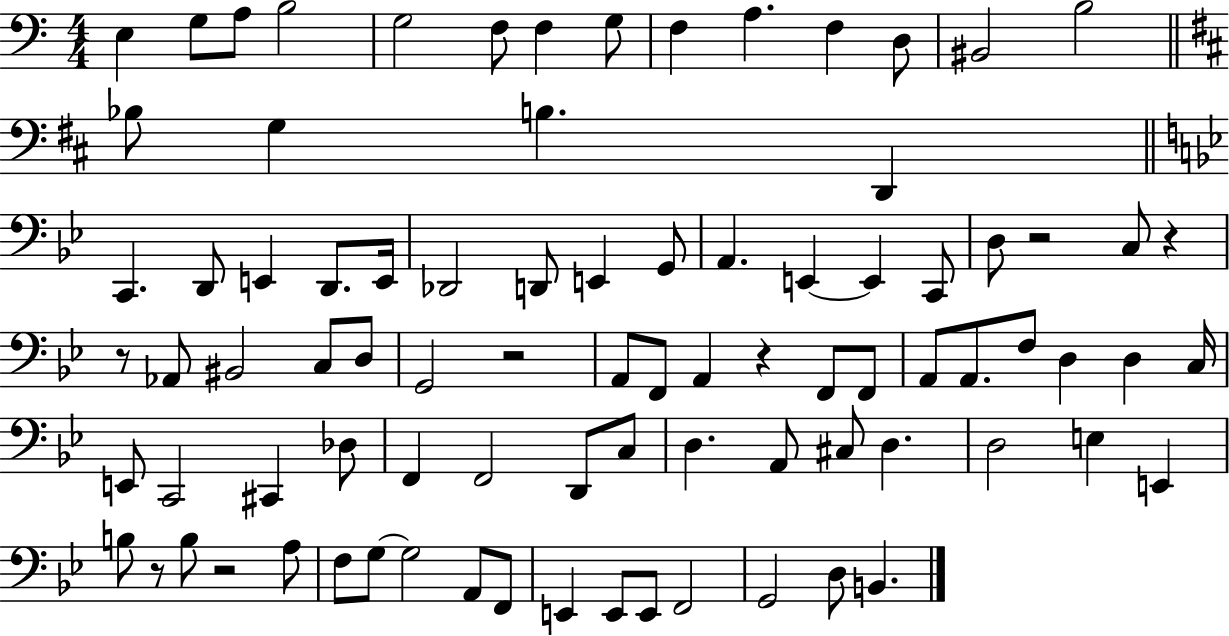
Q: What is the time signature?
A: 4/4